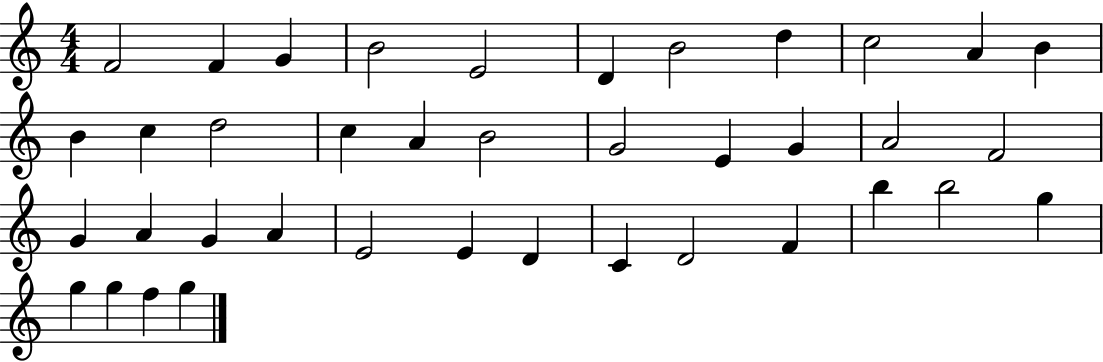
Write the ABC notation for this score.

X:1
T:
M:4/4
L:1/8
K:C
F4 F2 G2 | B4 E4 | D2 B4 d2 | c4 A2 B2 |
B2 c2 d4 | c2 A2 B4 | G4 E2 G2 | A4 F4 |
G2 A2 G2 A2 | E4 E2 D2 | C2 D4 F2 | b2 b4 g2 |
g2 g2 f2 g2 |]